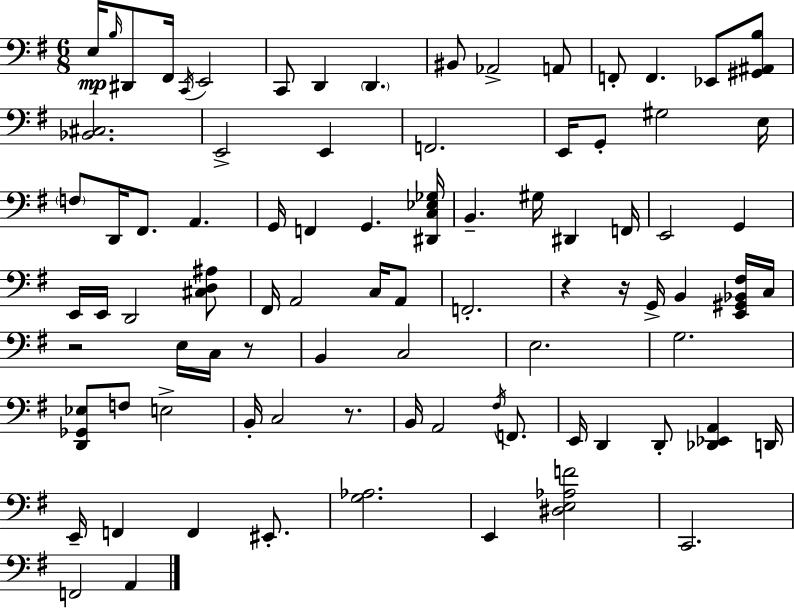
E3/s {B3/s} D#2/e F#2/s {C2/s} E2/h C2/e D2/q D2/q. B#2/e Ab2/h A2/e F2/e F2/q. Eb2/e [G#2,A#2,B3]/e [Bb2,C#3]/h. E2/h E2/q F2/h. E2/s G2/e G#3/h E3/s F3/e D2/s F#2/e. A2/q. G2/s F2/q G2/q. [D#2,C3,Eb3,Gb3]/s B2/q. G#3/s D#2/q F2/s E2/h G2/q E2/s E2/s D2/h [C#3,D3,A#3]/e F#2/s A2/h C3/s A2/e F2/h. R/q R/s G2/s B2/q [E2,G#2,Bb2,F#3]/s C3/s R/h E3/s C3/s R/e B2/q C3/h E3/h. G3/h. [D2,Gb2,Eb3]/e F3/e E3/h B2/s C3/h R/e. B2/s A2/h {F#3/s} F2/e. E2/s D2/q D2/e [Db2,Eb2,A2]/q D2/s E2/s F2/q F2/q E#2/e. [G3,Ab3]/h. E2/q [D#3,E3,Ab3,F4]/h C2/h. F2/h A2/q